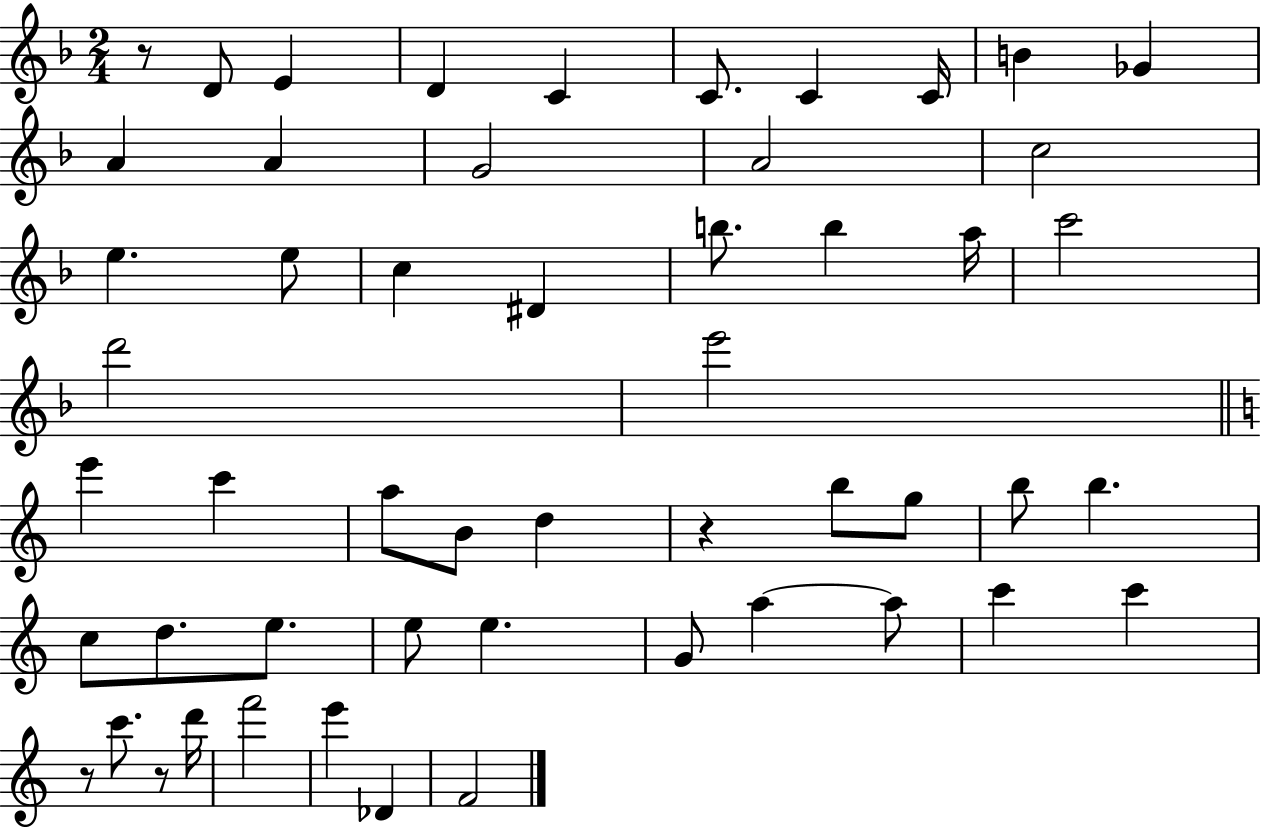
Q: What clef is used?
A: treble